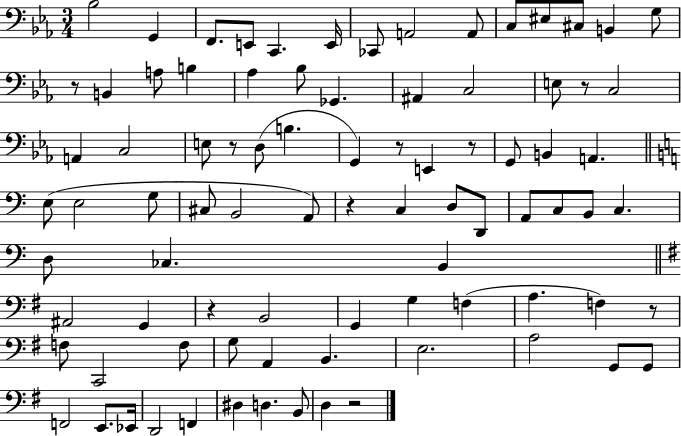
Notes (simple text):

Bb3/h G2/q F2/e. E2/e C2/q. E2/s Cb2/e A2/h A2/e C3/e E#3/e C#3/e B2/q G3/e R/e B2/q A3/e B3/q Ab3/q Bb3/e Gb2/q. A#2/q C3/h E3/e R/e C3/h A2/q C3/h E3/e R/e D3/e B3/q. G2/q R/e E2/q R/e G2/e B2/q A2/q. E3/e E3/h G3/e C#3/e B2/h A2/e R/q C3/q D3/e D2/e A2/e C3/e B2/e C3/q. D3/e Cb3/q. B2/q A#2/h G2/q R/q B2/h G2/q G3/q F3/q A3/q. F3/q R/e F3/e C2/h F3/e G3/e A2/q B2/q. E3/h. A3/h G2/e G2/e F2/h E2/e. Eb2/s D2/h F2/q D#3/q D3/q. B2/e D3/q R/h